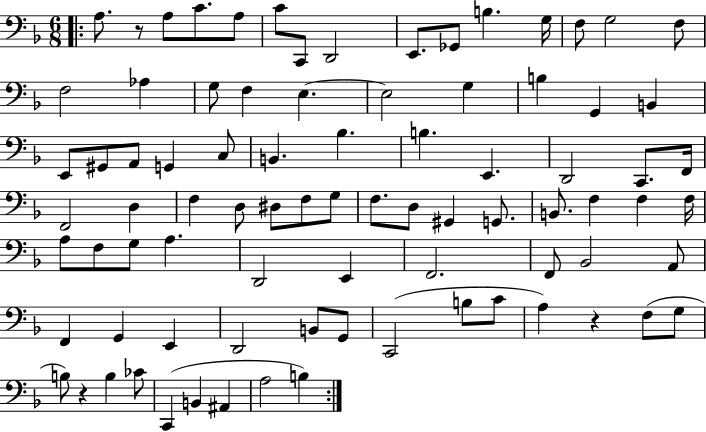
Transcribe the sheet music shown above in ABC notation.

X:1
T:
M:6/8
L:1/8
K:F clef=bass
|: A,3/2 z A, C3/2 A, | C C,, D,,4 | E,,3/2 _G,, =B,3 =G,/2 | F, G,4 F, |
F,4 _A,2 | G, F,2 E,3- | E,4 G,2 | =B,2 G,,2 =B,,2 |
E,, ^G,, A,, =G,,2 C, | =B,,3 _B,3 | =B,3 E,,3 | D,,4 C,,3/2 F,,/2 |
F,,4 D,2 | F,2 D, ^D, F, G, | F,3/2 D, ^G,,2 =G,,3/2 | =B,,3/2 F,2 F,2 F,/2 |
A, F, G, A,3 | D,,4 E,,2 | F,,6 | F,, B,,4 A,, |
F,,2 G,,2 E,,2 | D,,4 =B,, G,, | (C,,4 =B, C | A,2) z2 (F, G, |
=B,) z2 =B,2 _C | (C,,2 =B,,2 ^A,,2 | A,4 =B,2) :|